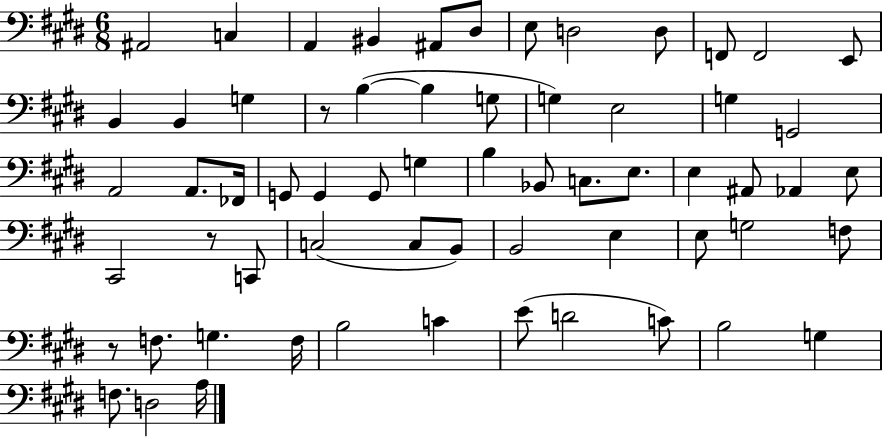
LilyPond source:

{
  \clef bass
  \numericTimeSignature
  \time 6/8
  \key e \major
  ais,2 c4 | a,4 bis,4 ais,8 dis8 | e8 d2 d8 | f,8 f,2 e,8 | \break b,4 b,4 g4 | r8 b4~( b4 g8 | g4) e2 | g4 g,2 | \break a,2 a,8. fes,16 | g,8 g,4 g,8 g4 | b4 bes,8 c8. e8. | e4 ais,8 aes,4 e8 | \break cis,2 r8 c,8 | c2( c8 b,8) | b,2 e4 | e8 g2 f8 | \break r8 f8. g4. f16 | b2 c'4 | e'8( d'2 c'8) | b2 g4 | \break f8. d2 a16 | \bar "|."
}